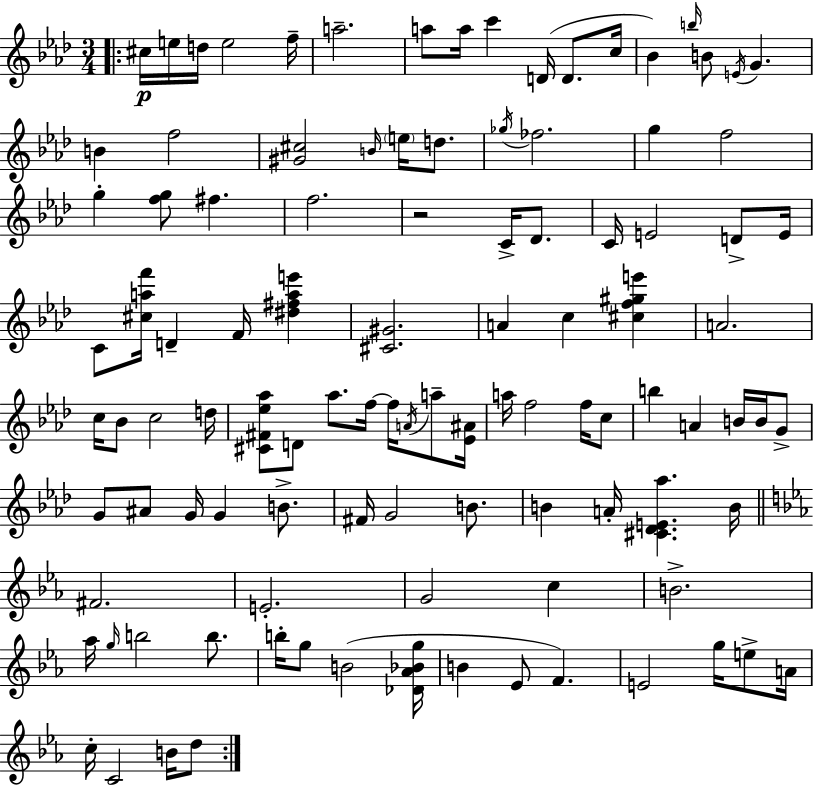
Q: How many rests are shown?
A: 1